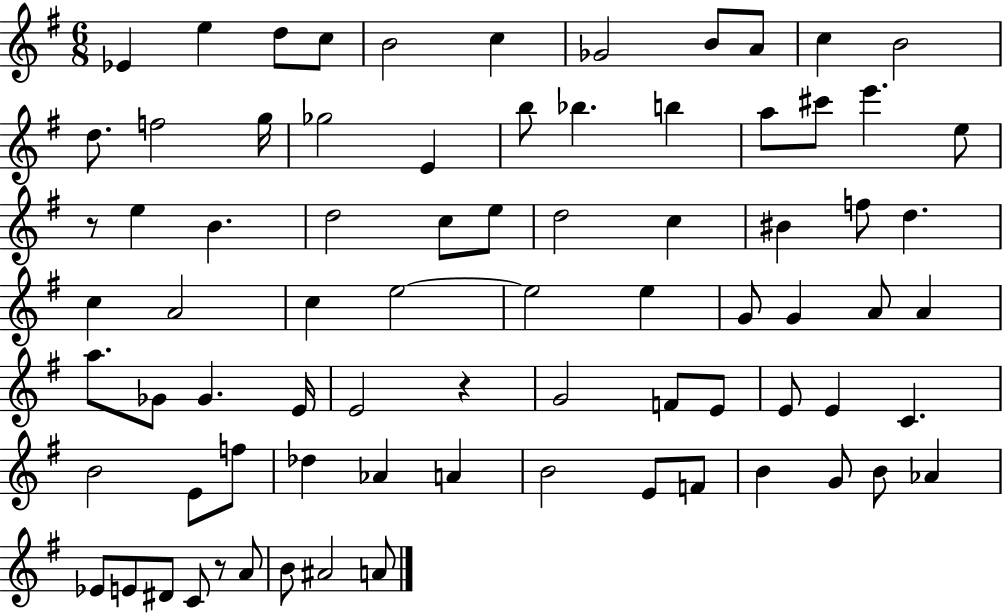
Eb4/q E5/q D5/e C5/e B4/h C5/q Gb4/h B4/e A4/e C5/q B4/h D5/e. F5/h G5/s Gb5/h E4/q B5/e Bb5/q. B5/q A5/e C#6/e E6/q. E5/e R/e E5/q B4/q. D5/h C5/e E5/e D5/h C5/q B#4/q F5/e D5/q. C5/q A4/h C5/q E5/h E5/h E5/q G4/e G4/q A4/e A4/q A5/e. Gb4/e Gb4/q. E4/s E4/h R/q G4/h F4/e E4/e E4/e E4/q C4/q. B4/h E4/e F5/e Db5/q Ab4/q A4/q B4/h E4/e F4/e B4/q G4/e B4/e Ab4/q Eb4/e E4/e D#4/e C4/e R/e A4/e B4/e A#4/h A4/e